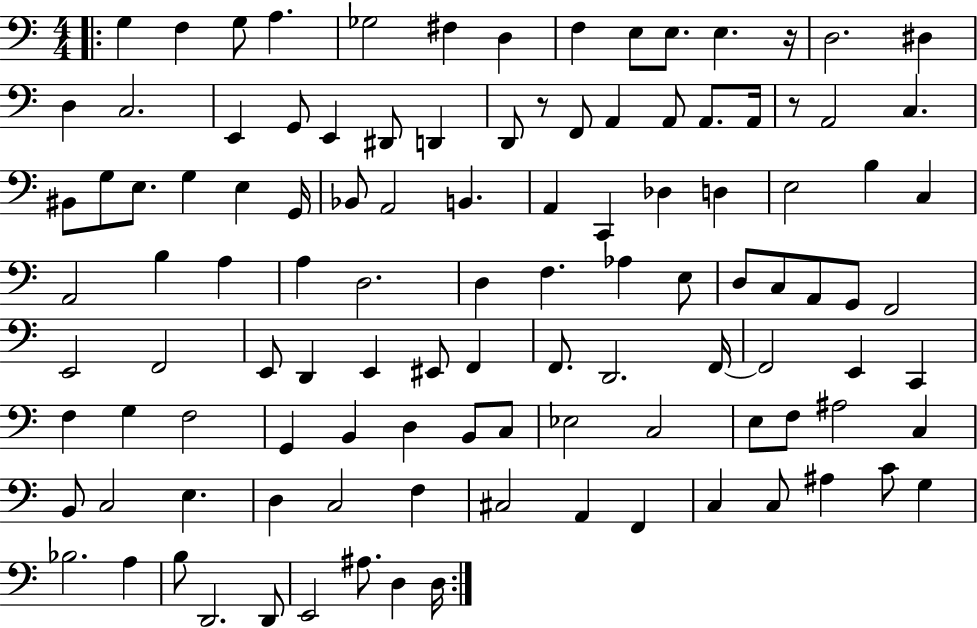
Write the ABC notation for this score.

X:1
T:
M:4/4
L:1/8
K:C clef=bass
|: G,2 F,2 G, A,3 | _G,4 ^F,2 D,2 | F,2 E, E,3/2 E,3 z/2 | D,6 ^D,2 |
D,2 C,6 | E,,2 G,, E,,2 ^D,, =D,,2 | D,, z F,, A,,2 A,, A,,3/2 A,,/2 | z A,,4 C,3 |
^B,, G, E,3/2 G,2 E,2 G,,/2 | _B,, A,,4 =B,,3 | A,,2 C,,2 _D,2 =D,2 | E,4 B,2 C,2 |
A,,4 B,2 A,2 | A,2 D,6 | D,2 F,3 _A,2 E, | D, C, A,, G,, F,,4 |
E,,4 F,,4 | E,, D,,2 E,,2 ^E,, F,,2 | F,,3/2 D,,6 F,,/2- | F,,4 E,,2 C,,2 |
F,2 G,2 F,4 | G,,2 B,,2 D,2 B,, C, | _E,4 C,4 | E, F, ^A,4 C,2 |
B,, C,4 E,3 | D,2 C,4 F,2 | ^C,4 A,,2 F,,2 | C,2 C, ^A,2 C G,2 |
_B,6 A,2 | B, D,,6 D,, | E,,4 ^A,3/2 D,2 D,/2 :|